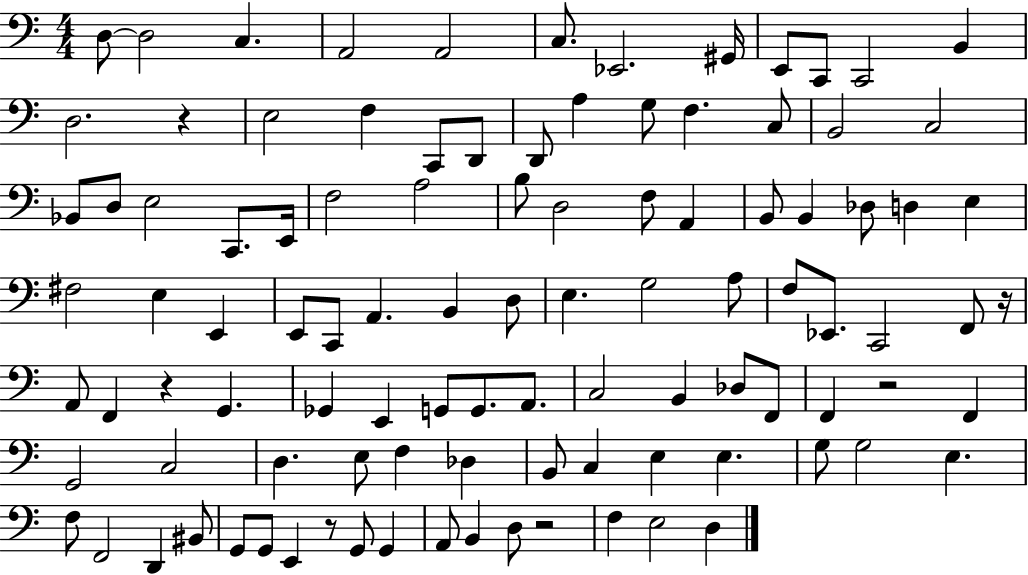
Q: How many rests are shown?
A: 6